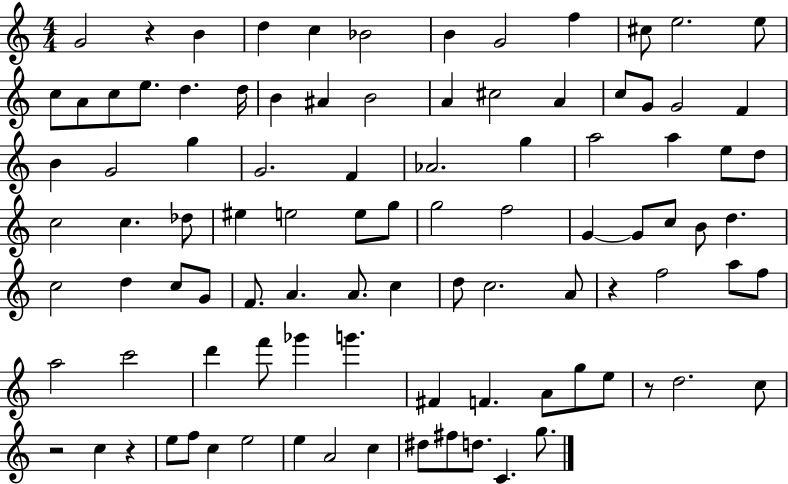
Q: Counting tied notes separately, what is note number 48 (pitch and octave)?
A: G4